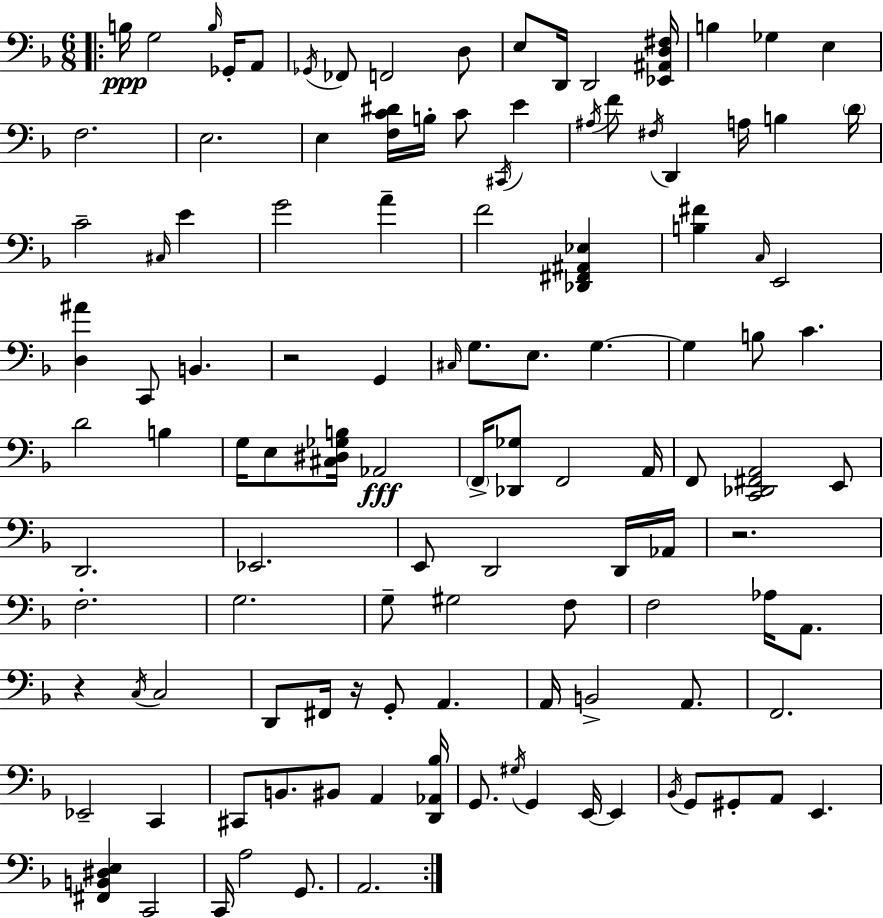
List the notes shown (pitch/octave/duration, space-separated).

B3/s G3/h {B3/s} Gb2/s A2/e {Gb2/s} Fb2/e F2/h D3/e E3/e D2/s D2/h [Eb2,A#2,D3,F#3]/s B3/q Gb3/q E3/q F3/h. E3/h. E3/q [F3,C4,D#4]/s B3/s C4/e {C#2/s} E4/q {A#3/s} F4/e {F#3/s} D2/q A3/s B3/q D4/s C4/h {C#3/s} E4/q G4/h A4/q F4/h [Db2,F#2,A#2,Eb3]/q [B3,F#4]/q {C3/s} E2/h [D3,A#4]/q C2/e B2/q. R/h G2/q {C#3/s} G3/e. E3/e. G3/q. G3/q B3/e C4/q. D4/h B3/q G3/s E3/e [C#3,D#3,Gb3,B3]/s Ab2/h F2/s [Db2,Gb3]/e F2/h A2/s F2/e [C2,Db2,F#2,A2]/h E2/e D2/h. Eb2/h. E2/e D2/h D2/s Ab2/s R/h. F3/h. G3/h. G3/e G#3/h F3/e F3/h Ab3/s A2/e. R/q {C3/s} C3/h D2/e F#2/s R/s G2/e A2/q. A2/s B2/h A2/e. F2/h. Eb2/h C2/q C#2/e B2/e. B#2/e A2/q [D2,Ab2,Bb3]/s G2/e. {G#3/s} G2/q E2/s E2/q {Bb2/s} G2/e G#2/e A2/e E2/q. [F#2,B2,D#3,E3]/q C2/h C2/s A3/h G2/e. A2/h.